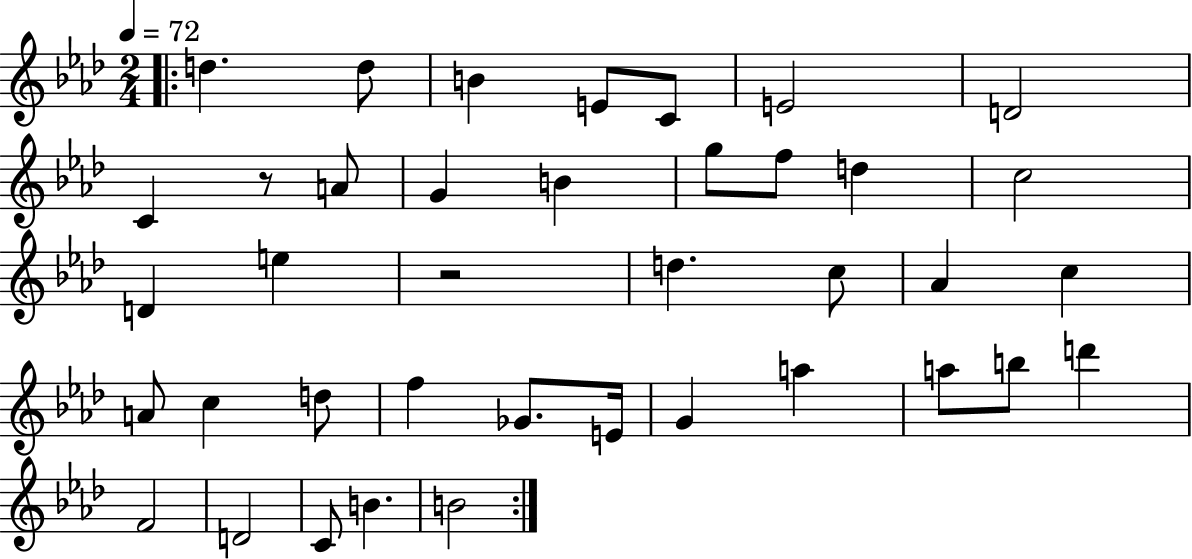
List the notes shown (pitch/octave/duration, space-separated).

D5/q. D5/e B4/q E4/e C4/e E4/h D4/h C4/q R/e A4/e G4/q B4/q G5/e F5/e D5/q C5/h D4/q E5/q R/h D5/q. C5/e Ab4/q C5/q A4/e C5/q D5/e F5/q Gb4/e. E4/s G4/q A5/q A5/e B5/e D6/q F4/h D4/h C4/e B4/q. B4/h